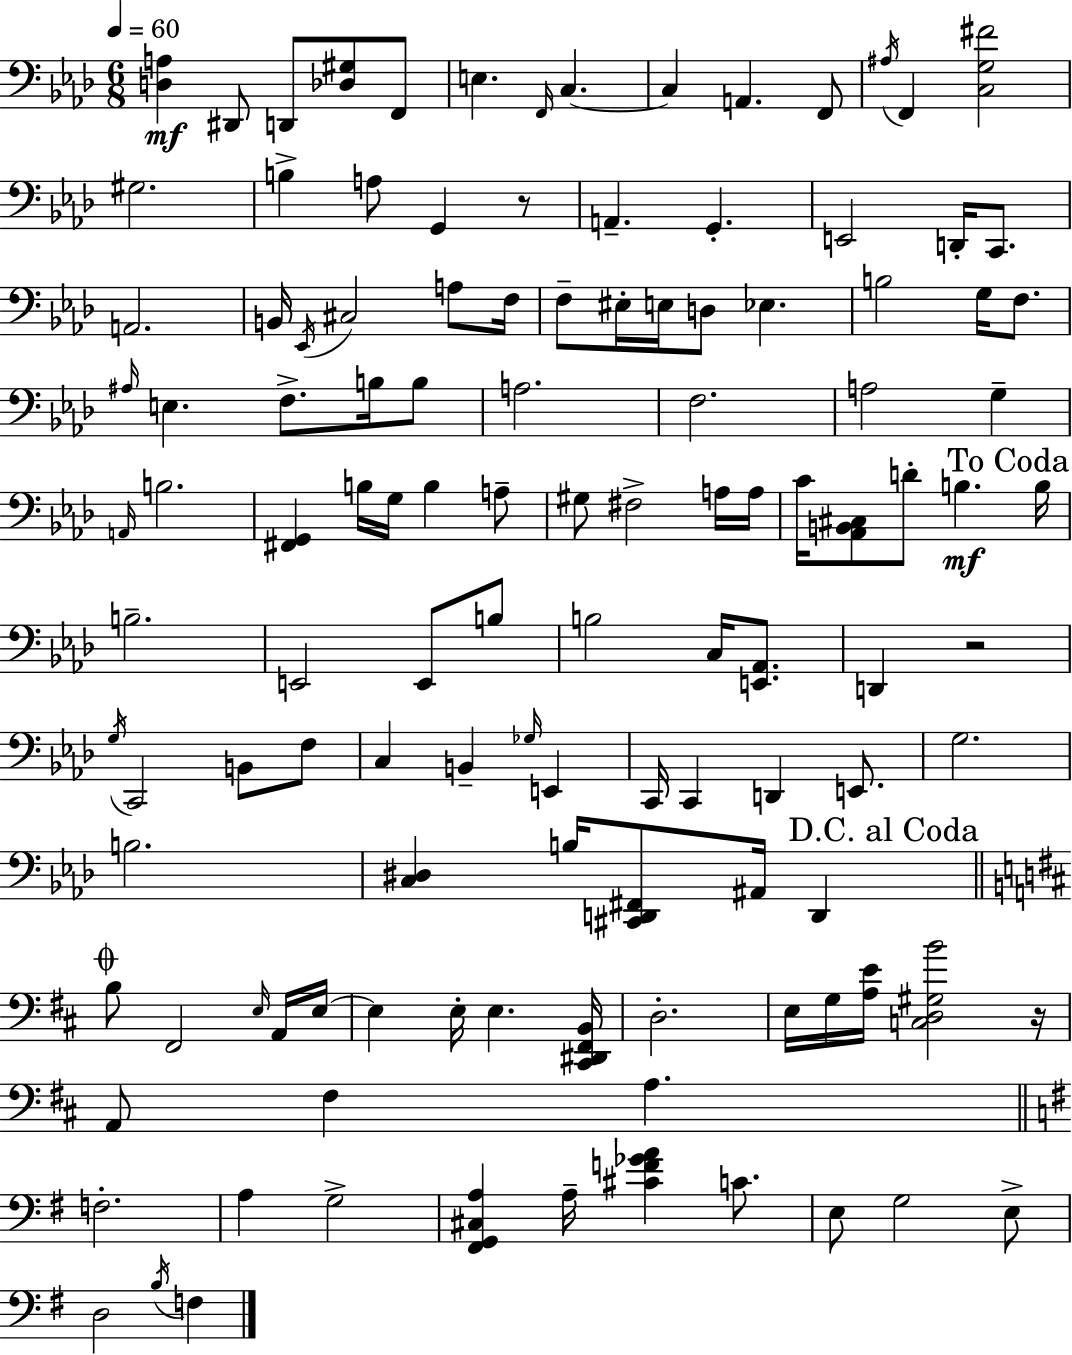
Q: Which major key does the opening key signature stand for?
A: Ab major